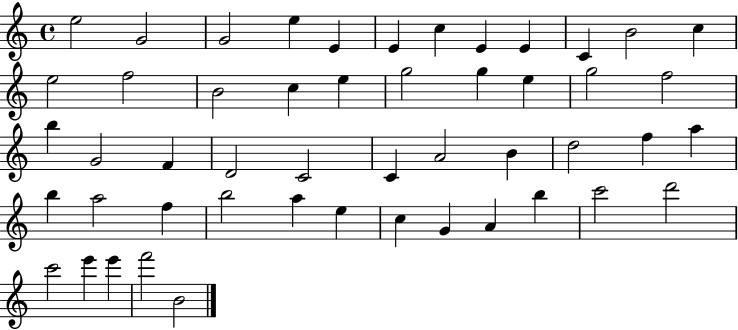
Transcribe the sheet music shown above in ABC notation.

X:1
T:
M:C
L:1/8
K:C
e4 G4 | G4 e2 E2 | E2 c2 E2 E2 | C2 B4 c2 |
e4 f4 | B4 c2 e2 | g4 g2 e2 | g4 f4 |
b2 G4 F2 | D4 C4 | C2 A4 B2 | d4 f2 a2 |
b2 a4 f2 | b4 a2 e2 | c2 G2 A2 b2 | c'4 d'4 |
c'4 e'2 e'2 | f'4 B4 |]